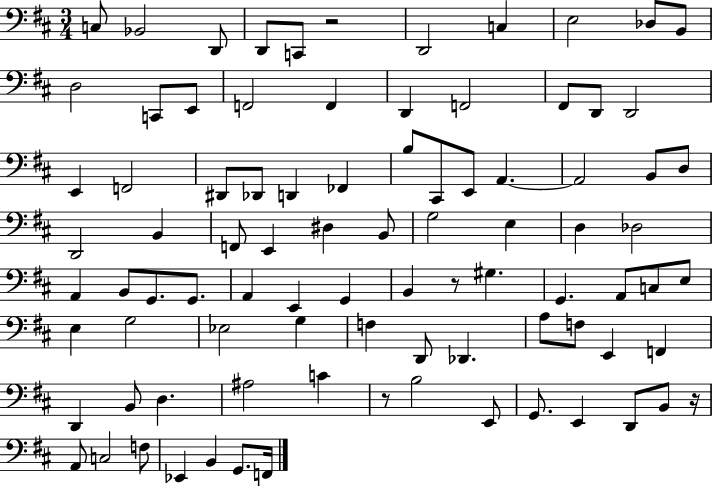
{
  \clef bass
  \numericTimeSignature
  \time 3/4
  \key d \major
  c8 bes,2 d,8 | d,8 c,8 r2 | d,2 c4 | e2 des8 b,8 | \break d2 c,8 e,8 | f,2 f,4 | d,4 f,2 | fis,8 d,8 d,2 | \break e,4 f,2 | dis,8 des,8 d,4 fes,4 | b8 cis,8 e,8 a,4.~ | a,2 b,8 d8 | \break d,2 b,4 | f,8 e,4 dis4 b,8 | g2 e4 | d4 des2 | \break a,4 b,8 g,8. g,8. | a,4 e,4 g,4 | b,4 r8 gis4. | g,4. a,8 c8 e8 | \break e4 g2 | ees2 g4 | f4 d,8 des,4. | a8 f8 e,4 f,4 | \break d,4 b,8 d4. | ais2 c'4 | r8 b2 e,8 | g,8. e,4 d,8 b,8 r16 | \break a,8 c2 f8 | ees,4 b,4 g,8. f,16 | \bar "|."
}